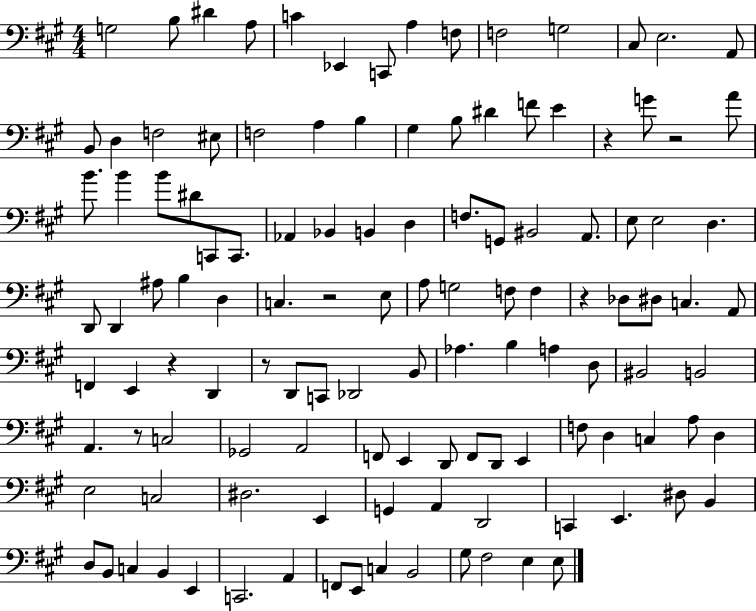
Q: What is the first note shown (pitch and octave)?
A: G3